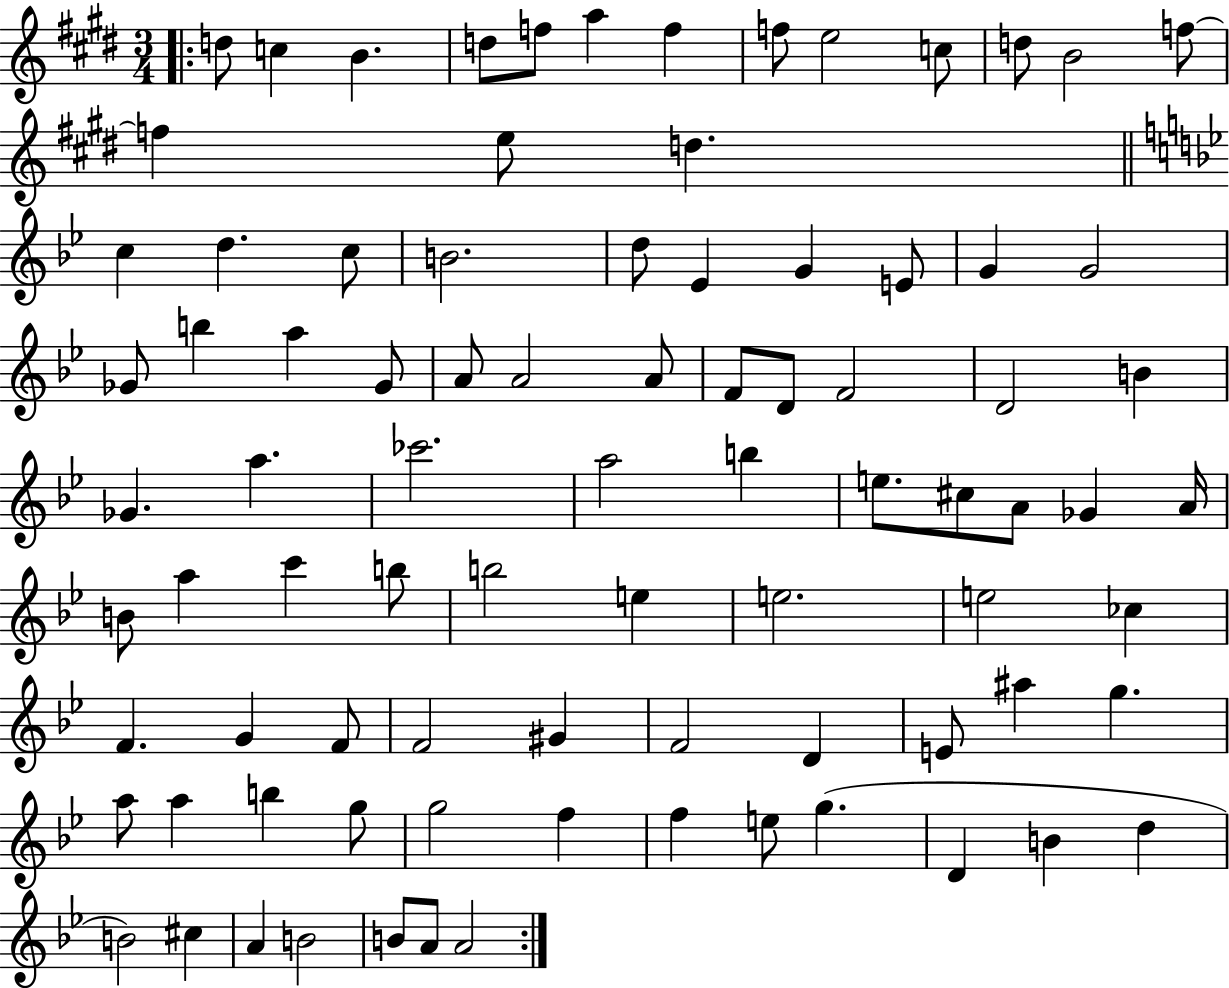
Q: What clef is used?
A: treble